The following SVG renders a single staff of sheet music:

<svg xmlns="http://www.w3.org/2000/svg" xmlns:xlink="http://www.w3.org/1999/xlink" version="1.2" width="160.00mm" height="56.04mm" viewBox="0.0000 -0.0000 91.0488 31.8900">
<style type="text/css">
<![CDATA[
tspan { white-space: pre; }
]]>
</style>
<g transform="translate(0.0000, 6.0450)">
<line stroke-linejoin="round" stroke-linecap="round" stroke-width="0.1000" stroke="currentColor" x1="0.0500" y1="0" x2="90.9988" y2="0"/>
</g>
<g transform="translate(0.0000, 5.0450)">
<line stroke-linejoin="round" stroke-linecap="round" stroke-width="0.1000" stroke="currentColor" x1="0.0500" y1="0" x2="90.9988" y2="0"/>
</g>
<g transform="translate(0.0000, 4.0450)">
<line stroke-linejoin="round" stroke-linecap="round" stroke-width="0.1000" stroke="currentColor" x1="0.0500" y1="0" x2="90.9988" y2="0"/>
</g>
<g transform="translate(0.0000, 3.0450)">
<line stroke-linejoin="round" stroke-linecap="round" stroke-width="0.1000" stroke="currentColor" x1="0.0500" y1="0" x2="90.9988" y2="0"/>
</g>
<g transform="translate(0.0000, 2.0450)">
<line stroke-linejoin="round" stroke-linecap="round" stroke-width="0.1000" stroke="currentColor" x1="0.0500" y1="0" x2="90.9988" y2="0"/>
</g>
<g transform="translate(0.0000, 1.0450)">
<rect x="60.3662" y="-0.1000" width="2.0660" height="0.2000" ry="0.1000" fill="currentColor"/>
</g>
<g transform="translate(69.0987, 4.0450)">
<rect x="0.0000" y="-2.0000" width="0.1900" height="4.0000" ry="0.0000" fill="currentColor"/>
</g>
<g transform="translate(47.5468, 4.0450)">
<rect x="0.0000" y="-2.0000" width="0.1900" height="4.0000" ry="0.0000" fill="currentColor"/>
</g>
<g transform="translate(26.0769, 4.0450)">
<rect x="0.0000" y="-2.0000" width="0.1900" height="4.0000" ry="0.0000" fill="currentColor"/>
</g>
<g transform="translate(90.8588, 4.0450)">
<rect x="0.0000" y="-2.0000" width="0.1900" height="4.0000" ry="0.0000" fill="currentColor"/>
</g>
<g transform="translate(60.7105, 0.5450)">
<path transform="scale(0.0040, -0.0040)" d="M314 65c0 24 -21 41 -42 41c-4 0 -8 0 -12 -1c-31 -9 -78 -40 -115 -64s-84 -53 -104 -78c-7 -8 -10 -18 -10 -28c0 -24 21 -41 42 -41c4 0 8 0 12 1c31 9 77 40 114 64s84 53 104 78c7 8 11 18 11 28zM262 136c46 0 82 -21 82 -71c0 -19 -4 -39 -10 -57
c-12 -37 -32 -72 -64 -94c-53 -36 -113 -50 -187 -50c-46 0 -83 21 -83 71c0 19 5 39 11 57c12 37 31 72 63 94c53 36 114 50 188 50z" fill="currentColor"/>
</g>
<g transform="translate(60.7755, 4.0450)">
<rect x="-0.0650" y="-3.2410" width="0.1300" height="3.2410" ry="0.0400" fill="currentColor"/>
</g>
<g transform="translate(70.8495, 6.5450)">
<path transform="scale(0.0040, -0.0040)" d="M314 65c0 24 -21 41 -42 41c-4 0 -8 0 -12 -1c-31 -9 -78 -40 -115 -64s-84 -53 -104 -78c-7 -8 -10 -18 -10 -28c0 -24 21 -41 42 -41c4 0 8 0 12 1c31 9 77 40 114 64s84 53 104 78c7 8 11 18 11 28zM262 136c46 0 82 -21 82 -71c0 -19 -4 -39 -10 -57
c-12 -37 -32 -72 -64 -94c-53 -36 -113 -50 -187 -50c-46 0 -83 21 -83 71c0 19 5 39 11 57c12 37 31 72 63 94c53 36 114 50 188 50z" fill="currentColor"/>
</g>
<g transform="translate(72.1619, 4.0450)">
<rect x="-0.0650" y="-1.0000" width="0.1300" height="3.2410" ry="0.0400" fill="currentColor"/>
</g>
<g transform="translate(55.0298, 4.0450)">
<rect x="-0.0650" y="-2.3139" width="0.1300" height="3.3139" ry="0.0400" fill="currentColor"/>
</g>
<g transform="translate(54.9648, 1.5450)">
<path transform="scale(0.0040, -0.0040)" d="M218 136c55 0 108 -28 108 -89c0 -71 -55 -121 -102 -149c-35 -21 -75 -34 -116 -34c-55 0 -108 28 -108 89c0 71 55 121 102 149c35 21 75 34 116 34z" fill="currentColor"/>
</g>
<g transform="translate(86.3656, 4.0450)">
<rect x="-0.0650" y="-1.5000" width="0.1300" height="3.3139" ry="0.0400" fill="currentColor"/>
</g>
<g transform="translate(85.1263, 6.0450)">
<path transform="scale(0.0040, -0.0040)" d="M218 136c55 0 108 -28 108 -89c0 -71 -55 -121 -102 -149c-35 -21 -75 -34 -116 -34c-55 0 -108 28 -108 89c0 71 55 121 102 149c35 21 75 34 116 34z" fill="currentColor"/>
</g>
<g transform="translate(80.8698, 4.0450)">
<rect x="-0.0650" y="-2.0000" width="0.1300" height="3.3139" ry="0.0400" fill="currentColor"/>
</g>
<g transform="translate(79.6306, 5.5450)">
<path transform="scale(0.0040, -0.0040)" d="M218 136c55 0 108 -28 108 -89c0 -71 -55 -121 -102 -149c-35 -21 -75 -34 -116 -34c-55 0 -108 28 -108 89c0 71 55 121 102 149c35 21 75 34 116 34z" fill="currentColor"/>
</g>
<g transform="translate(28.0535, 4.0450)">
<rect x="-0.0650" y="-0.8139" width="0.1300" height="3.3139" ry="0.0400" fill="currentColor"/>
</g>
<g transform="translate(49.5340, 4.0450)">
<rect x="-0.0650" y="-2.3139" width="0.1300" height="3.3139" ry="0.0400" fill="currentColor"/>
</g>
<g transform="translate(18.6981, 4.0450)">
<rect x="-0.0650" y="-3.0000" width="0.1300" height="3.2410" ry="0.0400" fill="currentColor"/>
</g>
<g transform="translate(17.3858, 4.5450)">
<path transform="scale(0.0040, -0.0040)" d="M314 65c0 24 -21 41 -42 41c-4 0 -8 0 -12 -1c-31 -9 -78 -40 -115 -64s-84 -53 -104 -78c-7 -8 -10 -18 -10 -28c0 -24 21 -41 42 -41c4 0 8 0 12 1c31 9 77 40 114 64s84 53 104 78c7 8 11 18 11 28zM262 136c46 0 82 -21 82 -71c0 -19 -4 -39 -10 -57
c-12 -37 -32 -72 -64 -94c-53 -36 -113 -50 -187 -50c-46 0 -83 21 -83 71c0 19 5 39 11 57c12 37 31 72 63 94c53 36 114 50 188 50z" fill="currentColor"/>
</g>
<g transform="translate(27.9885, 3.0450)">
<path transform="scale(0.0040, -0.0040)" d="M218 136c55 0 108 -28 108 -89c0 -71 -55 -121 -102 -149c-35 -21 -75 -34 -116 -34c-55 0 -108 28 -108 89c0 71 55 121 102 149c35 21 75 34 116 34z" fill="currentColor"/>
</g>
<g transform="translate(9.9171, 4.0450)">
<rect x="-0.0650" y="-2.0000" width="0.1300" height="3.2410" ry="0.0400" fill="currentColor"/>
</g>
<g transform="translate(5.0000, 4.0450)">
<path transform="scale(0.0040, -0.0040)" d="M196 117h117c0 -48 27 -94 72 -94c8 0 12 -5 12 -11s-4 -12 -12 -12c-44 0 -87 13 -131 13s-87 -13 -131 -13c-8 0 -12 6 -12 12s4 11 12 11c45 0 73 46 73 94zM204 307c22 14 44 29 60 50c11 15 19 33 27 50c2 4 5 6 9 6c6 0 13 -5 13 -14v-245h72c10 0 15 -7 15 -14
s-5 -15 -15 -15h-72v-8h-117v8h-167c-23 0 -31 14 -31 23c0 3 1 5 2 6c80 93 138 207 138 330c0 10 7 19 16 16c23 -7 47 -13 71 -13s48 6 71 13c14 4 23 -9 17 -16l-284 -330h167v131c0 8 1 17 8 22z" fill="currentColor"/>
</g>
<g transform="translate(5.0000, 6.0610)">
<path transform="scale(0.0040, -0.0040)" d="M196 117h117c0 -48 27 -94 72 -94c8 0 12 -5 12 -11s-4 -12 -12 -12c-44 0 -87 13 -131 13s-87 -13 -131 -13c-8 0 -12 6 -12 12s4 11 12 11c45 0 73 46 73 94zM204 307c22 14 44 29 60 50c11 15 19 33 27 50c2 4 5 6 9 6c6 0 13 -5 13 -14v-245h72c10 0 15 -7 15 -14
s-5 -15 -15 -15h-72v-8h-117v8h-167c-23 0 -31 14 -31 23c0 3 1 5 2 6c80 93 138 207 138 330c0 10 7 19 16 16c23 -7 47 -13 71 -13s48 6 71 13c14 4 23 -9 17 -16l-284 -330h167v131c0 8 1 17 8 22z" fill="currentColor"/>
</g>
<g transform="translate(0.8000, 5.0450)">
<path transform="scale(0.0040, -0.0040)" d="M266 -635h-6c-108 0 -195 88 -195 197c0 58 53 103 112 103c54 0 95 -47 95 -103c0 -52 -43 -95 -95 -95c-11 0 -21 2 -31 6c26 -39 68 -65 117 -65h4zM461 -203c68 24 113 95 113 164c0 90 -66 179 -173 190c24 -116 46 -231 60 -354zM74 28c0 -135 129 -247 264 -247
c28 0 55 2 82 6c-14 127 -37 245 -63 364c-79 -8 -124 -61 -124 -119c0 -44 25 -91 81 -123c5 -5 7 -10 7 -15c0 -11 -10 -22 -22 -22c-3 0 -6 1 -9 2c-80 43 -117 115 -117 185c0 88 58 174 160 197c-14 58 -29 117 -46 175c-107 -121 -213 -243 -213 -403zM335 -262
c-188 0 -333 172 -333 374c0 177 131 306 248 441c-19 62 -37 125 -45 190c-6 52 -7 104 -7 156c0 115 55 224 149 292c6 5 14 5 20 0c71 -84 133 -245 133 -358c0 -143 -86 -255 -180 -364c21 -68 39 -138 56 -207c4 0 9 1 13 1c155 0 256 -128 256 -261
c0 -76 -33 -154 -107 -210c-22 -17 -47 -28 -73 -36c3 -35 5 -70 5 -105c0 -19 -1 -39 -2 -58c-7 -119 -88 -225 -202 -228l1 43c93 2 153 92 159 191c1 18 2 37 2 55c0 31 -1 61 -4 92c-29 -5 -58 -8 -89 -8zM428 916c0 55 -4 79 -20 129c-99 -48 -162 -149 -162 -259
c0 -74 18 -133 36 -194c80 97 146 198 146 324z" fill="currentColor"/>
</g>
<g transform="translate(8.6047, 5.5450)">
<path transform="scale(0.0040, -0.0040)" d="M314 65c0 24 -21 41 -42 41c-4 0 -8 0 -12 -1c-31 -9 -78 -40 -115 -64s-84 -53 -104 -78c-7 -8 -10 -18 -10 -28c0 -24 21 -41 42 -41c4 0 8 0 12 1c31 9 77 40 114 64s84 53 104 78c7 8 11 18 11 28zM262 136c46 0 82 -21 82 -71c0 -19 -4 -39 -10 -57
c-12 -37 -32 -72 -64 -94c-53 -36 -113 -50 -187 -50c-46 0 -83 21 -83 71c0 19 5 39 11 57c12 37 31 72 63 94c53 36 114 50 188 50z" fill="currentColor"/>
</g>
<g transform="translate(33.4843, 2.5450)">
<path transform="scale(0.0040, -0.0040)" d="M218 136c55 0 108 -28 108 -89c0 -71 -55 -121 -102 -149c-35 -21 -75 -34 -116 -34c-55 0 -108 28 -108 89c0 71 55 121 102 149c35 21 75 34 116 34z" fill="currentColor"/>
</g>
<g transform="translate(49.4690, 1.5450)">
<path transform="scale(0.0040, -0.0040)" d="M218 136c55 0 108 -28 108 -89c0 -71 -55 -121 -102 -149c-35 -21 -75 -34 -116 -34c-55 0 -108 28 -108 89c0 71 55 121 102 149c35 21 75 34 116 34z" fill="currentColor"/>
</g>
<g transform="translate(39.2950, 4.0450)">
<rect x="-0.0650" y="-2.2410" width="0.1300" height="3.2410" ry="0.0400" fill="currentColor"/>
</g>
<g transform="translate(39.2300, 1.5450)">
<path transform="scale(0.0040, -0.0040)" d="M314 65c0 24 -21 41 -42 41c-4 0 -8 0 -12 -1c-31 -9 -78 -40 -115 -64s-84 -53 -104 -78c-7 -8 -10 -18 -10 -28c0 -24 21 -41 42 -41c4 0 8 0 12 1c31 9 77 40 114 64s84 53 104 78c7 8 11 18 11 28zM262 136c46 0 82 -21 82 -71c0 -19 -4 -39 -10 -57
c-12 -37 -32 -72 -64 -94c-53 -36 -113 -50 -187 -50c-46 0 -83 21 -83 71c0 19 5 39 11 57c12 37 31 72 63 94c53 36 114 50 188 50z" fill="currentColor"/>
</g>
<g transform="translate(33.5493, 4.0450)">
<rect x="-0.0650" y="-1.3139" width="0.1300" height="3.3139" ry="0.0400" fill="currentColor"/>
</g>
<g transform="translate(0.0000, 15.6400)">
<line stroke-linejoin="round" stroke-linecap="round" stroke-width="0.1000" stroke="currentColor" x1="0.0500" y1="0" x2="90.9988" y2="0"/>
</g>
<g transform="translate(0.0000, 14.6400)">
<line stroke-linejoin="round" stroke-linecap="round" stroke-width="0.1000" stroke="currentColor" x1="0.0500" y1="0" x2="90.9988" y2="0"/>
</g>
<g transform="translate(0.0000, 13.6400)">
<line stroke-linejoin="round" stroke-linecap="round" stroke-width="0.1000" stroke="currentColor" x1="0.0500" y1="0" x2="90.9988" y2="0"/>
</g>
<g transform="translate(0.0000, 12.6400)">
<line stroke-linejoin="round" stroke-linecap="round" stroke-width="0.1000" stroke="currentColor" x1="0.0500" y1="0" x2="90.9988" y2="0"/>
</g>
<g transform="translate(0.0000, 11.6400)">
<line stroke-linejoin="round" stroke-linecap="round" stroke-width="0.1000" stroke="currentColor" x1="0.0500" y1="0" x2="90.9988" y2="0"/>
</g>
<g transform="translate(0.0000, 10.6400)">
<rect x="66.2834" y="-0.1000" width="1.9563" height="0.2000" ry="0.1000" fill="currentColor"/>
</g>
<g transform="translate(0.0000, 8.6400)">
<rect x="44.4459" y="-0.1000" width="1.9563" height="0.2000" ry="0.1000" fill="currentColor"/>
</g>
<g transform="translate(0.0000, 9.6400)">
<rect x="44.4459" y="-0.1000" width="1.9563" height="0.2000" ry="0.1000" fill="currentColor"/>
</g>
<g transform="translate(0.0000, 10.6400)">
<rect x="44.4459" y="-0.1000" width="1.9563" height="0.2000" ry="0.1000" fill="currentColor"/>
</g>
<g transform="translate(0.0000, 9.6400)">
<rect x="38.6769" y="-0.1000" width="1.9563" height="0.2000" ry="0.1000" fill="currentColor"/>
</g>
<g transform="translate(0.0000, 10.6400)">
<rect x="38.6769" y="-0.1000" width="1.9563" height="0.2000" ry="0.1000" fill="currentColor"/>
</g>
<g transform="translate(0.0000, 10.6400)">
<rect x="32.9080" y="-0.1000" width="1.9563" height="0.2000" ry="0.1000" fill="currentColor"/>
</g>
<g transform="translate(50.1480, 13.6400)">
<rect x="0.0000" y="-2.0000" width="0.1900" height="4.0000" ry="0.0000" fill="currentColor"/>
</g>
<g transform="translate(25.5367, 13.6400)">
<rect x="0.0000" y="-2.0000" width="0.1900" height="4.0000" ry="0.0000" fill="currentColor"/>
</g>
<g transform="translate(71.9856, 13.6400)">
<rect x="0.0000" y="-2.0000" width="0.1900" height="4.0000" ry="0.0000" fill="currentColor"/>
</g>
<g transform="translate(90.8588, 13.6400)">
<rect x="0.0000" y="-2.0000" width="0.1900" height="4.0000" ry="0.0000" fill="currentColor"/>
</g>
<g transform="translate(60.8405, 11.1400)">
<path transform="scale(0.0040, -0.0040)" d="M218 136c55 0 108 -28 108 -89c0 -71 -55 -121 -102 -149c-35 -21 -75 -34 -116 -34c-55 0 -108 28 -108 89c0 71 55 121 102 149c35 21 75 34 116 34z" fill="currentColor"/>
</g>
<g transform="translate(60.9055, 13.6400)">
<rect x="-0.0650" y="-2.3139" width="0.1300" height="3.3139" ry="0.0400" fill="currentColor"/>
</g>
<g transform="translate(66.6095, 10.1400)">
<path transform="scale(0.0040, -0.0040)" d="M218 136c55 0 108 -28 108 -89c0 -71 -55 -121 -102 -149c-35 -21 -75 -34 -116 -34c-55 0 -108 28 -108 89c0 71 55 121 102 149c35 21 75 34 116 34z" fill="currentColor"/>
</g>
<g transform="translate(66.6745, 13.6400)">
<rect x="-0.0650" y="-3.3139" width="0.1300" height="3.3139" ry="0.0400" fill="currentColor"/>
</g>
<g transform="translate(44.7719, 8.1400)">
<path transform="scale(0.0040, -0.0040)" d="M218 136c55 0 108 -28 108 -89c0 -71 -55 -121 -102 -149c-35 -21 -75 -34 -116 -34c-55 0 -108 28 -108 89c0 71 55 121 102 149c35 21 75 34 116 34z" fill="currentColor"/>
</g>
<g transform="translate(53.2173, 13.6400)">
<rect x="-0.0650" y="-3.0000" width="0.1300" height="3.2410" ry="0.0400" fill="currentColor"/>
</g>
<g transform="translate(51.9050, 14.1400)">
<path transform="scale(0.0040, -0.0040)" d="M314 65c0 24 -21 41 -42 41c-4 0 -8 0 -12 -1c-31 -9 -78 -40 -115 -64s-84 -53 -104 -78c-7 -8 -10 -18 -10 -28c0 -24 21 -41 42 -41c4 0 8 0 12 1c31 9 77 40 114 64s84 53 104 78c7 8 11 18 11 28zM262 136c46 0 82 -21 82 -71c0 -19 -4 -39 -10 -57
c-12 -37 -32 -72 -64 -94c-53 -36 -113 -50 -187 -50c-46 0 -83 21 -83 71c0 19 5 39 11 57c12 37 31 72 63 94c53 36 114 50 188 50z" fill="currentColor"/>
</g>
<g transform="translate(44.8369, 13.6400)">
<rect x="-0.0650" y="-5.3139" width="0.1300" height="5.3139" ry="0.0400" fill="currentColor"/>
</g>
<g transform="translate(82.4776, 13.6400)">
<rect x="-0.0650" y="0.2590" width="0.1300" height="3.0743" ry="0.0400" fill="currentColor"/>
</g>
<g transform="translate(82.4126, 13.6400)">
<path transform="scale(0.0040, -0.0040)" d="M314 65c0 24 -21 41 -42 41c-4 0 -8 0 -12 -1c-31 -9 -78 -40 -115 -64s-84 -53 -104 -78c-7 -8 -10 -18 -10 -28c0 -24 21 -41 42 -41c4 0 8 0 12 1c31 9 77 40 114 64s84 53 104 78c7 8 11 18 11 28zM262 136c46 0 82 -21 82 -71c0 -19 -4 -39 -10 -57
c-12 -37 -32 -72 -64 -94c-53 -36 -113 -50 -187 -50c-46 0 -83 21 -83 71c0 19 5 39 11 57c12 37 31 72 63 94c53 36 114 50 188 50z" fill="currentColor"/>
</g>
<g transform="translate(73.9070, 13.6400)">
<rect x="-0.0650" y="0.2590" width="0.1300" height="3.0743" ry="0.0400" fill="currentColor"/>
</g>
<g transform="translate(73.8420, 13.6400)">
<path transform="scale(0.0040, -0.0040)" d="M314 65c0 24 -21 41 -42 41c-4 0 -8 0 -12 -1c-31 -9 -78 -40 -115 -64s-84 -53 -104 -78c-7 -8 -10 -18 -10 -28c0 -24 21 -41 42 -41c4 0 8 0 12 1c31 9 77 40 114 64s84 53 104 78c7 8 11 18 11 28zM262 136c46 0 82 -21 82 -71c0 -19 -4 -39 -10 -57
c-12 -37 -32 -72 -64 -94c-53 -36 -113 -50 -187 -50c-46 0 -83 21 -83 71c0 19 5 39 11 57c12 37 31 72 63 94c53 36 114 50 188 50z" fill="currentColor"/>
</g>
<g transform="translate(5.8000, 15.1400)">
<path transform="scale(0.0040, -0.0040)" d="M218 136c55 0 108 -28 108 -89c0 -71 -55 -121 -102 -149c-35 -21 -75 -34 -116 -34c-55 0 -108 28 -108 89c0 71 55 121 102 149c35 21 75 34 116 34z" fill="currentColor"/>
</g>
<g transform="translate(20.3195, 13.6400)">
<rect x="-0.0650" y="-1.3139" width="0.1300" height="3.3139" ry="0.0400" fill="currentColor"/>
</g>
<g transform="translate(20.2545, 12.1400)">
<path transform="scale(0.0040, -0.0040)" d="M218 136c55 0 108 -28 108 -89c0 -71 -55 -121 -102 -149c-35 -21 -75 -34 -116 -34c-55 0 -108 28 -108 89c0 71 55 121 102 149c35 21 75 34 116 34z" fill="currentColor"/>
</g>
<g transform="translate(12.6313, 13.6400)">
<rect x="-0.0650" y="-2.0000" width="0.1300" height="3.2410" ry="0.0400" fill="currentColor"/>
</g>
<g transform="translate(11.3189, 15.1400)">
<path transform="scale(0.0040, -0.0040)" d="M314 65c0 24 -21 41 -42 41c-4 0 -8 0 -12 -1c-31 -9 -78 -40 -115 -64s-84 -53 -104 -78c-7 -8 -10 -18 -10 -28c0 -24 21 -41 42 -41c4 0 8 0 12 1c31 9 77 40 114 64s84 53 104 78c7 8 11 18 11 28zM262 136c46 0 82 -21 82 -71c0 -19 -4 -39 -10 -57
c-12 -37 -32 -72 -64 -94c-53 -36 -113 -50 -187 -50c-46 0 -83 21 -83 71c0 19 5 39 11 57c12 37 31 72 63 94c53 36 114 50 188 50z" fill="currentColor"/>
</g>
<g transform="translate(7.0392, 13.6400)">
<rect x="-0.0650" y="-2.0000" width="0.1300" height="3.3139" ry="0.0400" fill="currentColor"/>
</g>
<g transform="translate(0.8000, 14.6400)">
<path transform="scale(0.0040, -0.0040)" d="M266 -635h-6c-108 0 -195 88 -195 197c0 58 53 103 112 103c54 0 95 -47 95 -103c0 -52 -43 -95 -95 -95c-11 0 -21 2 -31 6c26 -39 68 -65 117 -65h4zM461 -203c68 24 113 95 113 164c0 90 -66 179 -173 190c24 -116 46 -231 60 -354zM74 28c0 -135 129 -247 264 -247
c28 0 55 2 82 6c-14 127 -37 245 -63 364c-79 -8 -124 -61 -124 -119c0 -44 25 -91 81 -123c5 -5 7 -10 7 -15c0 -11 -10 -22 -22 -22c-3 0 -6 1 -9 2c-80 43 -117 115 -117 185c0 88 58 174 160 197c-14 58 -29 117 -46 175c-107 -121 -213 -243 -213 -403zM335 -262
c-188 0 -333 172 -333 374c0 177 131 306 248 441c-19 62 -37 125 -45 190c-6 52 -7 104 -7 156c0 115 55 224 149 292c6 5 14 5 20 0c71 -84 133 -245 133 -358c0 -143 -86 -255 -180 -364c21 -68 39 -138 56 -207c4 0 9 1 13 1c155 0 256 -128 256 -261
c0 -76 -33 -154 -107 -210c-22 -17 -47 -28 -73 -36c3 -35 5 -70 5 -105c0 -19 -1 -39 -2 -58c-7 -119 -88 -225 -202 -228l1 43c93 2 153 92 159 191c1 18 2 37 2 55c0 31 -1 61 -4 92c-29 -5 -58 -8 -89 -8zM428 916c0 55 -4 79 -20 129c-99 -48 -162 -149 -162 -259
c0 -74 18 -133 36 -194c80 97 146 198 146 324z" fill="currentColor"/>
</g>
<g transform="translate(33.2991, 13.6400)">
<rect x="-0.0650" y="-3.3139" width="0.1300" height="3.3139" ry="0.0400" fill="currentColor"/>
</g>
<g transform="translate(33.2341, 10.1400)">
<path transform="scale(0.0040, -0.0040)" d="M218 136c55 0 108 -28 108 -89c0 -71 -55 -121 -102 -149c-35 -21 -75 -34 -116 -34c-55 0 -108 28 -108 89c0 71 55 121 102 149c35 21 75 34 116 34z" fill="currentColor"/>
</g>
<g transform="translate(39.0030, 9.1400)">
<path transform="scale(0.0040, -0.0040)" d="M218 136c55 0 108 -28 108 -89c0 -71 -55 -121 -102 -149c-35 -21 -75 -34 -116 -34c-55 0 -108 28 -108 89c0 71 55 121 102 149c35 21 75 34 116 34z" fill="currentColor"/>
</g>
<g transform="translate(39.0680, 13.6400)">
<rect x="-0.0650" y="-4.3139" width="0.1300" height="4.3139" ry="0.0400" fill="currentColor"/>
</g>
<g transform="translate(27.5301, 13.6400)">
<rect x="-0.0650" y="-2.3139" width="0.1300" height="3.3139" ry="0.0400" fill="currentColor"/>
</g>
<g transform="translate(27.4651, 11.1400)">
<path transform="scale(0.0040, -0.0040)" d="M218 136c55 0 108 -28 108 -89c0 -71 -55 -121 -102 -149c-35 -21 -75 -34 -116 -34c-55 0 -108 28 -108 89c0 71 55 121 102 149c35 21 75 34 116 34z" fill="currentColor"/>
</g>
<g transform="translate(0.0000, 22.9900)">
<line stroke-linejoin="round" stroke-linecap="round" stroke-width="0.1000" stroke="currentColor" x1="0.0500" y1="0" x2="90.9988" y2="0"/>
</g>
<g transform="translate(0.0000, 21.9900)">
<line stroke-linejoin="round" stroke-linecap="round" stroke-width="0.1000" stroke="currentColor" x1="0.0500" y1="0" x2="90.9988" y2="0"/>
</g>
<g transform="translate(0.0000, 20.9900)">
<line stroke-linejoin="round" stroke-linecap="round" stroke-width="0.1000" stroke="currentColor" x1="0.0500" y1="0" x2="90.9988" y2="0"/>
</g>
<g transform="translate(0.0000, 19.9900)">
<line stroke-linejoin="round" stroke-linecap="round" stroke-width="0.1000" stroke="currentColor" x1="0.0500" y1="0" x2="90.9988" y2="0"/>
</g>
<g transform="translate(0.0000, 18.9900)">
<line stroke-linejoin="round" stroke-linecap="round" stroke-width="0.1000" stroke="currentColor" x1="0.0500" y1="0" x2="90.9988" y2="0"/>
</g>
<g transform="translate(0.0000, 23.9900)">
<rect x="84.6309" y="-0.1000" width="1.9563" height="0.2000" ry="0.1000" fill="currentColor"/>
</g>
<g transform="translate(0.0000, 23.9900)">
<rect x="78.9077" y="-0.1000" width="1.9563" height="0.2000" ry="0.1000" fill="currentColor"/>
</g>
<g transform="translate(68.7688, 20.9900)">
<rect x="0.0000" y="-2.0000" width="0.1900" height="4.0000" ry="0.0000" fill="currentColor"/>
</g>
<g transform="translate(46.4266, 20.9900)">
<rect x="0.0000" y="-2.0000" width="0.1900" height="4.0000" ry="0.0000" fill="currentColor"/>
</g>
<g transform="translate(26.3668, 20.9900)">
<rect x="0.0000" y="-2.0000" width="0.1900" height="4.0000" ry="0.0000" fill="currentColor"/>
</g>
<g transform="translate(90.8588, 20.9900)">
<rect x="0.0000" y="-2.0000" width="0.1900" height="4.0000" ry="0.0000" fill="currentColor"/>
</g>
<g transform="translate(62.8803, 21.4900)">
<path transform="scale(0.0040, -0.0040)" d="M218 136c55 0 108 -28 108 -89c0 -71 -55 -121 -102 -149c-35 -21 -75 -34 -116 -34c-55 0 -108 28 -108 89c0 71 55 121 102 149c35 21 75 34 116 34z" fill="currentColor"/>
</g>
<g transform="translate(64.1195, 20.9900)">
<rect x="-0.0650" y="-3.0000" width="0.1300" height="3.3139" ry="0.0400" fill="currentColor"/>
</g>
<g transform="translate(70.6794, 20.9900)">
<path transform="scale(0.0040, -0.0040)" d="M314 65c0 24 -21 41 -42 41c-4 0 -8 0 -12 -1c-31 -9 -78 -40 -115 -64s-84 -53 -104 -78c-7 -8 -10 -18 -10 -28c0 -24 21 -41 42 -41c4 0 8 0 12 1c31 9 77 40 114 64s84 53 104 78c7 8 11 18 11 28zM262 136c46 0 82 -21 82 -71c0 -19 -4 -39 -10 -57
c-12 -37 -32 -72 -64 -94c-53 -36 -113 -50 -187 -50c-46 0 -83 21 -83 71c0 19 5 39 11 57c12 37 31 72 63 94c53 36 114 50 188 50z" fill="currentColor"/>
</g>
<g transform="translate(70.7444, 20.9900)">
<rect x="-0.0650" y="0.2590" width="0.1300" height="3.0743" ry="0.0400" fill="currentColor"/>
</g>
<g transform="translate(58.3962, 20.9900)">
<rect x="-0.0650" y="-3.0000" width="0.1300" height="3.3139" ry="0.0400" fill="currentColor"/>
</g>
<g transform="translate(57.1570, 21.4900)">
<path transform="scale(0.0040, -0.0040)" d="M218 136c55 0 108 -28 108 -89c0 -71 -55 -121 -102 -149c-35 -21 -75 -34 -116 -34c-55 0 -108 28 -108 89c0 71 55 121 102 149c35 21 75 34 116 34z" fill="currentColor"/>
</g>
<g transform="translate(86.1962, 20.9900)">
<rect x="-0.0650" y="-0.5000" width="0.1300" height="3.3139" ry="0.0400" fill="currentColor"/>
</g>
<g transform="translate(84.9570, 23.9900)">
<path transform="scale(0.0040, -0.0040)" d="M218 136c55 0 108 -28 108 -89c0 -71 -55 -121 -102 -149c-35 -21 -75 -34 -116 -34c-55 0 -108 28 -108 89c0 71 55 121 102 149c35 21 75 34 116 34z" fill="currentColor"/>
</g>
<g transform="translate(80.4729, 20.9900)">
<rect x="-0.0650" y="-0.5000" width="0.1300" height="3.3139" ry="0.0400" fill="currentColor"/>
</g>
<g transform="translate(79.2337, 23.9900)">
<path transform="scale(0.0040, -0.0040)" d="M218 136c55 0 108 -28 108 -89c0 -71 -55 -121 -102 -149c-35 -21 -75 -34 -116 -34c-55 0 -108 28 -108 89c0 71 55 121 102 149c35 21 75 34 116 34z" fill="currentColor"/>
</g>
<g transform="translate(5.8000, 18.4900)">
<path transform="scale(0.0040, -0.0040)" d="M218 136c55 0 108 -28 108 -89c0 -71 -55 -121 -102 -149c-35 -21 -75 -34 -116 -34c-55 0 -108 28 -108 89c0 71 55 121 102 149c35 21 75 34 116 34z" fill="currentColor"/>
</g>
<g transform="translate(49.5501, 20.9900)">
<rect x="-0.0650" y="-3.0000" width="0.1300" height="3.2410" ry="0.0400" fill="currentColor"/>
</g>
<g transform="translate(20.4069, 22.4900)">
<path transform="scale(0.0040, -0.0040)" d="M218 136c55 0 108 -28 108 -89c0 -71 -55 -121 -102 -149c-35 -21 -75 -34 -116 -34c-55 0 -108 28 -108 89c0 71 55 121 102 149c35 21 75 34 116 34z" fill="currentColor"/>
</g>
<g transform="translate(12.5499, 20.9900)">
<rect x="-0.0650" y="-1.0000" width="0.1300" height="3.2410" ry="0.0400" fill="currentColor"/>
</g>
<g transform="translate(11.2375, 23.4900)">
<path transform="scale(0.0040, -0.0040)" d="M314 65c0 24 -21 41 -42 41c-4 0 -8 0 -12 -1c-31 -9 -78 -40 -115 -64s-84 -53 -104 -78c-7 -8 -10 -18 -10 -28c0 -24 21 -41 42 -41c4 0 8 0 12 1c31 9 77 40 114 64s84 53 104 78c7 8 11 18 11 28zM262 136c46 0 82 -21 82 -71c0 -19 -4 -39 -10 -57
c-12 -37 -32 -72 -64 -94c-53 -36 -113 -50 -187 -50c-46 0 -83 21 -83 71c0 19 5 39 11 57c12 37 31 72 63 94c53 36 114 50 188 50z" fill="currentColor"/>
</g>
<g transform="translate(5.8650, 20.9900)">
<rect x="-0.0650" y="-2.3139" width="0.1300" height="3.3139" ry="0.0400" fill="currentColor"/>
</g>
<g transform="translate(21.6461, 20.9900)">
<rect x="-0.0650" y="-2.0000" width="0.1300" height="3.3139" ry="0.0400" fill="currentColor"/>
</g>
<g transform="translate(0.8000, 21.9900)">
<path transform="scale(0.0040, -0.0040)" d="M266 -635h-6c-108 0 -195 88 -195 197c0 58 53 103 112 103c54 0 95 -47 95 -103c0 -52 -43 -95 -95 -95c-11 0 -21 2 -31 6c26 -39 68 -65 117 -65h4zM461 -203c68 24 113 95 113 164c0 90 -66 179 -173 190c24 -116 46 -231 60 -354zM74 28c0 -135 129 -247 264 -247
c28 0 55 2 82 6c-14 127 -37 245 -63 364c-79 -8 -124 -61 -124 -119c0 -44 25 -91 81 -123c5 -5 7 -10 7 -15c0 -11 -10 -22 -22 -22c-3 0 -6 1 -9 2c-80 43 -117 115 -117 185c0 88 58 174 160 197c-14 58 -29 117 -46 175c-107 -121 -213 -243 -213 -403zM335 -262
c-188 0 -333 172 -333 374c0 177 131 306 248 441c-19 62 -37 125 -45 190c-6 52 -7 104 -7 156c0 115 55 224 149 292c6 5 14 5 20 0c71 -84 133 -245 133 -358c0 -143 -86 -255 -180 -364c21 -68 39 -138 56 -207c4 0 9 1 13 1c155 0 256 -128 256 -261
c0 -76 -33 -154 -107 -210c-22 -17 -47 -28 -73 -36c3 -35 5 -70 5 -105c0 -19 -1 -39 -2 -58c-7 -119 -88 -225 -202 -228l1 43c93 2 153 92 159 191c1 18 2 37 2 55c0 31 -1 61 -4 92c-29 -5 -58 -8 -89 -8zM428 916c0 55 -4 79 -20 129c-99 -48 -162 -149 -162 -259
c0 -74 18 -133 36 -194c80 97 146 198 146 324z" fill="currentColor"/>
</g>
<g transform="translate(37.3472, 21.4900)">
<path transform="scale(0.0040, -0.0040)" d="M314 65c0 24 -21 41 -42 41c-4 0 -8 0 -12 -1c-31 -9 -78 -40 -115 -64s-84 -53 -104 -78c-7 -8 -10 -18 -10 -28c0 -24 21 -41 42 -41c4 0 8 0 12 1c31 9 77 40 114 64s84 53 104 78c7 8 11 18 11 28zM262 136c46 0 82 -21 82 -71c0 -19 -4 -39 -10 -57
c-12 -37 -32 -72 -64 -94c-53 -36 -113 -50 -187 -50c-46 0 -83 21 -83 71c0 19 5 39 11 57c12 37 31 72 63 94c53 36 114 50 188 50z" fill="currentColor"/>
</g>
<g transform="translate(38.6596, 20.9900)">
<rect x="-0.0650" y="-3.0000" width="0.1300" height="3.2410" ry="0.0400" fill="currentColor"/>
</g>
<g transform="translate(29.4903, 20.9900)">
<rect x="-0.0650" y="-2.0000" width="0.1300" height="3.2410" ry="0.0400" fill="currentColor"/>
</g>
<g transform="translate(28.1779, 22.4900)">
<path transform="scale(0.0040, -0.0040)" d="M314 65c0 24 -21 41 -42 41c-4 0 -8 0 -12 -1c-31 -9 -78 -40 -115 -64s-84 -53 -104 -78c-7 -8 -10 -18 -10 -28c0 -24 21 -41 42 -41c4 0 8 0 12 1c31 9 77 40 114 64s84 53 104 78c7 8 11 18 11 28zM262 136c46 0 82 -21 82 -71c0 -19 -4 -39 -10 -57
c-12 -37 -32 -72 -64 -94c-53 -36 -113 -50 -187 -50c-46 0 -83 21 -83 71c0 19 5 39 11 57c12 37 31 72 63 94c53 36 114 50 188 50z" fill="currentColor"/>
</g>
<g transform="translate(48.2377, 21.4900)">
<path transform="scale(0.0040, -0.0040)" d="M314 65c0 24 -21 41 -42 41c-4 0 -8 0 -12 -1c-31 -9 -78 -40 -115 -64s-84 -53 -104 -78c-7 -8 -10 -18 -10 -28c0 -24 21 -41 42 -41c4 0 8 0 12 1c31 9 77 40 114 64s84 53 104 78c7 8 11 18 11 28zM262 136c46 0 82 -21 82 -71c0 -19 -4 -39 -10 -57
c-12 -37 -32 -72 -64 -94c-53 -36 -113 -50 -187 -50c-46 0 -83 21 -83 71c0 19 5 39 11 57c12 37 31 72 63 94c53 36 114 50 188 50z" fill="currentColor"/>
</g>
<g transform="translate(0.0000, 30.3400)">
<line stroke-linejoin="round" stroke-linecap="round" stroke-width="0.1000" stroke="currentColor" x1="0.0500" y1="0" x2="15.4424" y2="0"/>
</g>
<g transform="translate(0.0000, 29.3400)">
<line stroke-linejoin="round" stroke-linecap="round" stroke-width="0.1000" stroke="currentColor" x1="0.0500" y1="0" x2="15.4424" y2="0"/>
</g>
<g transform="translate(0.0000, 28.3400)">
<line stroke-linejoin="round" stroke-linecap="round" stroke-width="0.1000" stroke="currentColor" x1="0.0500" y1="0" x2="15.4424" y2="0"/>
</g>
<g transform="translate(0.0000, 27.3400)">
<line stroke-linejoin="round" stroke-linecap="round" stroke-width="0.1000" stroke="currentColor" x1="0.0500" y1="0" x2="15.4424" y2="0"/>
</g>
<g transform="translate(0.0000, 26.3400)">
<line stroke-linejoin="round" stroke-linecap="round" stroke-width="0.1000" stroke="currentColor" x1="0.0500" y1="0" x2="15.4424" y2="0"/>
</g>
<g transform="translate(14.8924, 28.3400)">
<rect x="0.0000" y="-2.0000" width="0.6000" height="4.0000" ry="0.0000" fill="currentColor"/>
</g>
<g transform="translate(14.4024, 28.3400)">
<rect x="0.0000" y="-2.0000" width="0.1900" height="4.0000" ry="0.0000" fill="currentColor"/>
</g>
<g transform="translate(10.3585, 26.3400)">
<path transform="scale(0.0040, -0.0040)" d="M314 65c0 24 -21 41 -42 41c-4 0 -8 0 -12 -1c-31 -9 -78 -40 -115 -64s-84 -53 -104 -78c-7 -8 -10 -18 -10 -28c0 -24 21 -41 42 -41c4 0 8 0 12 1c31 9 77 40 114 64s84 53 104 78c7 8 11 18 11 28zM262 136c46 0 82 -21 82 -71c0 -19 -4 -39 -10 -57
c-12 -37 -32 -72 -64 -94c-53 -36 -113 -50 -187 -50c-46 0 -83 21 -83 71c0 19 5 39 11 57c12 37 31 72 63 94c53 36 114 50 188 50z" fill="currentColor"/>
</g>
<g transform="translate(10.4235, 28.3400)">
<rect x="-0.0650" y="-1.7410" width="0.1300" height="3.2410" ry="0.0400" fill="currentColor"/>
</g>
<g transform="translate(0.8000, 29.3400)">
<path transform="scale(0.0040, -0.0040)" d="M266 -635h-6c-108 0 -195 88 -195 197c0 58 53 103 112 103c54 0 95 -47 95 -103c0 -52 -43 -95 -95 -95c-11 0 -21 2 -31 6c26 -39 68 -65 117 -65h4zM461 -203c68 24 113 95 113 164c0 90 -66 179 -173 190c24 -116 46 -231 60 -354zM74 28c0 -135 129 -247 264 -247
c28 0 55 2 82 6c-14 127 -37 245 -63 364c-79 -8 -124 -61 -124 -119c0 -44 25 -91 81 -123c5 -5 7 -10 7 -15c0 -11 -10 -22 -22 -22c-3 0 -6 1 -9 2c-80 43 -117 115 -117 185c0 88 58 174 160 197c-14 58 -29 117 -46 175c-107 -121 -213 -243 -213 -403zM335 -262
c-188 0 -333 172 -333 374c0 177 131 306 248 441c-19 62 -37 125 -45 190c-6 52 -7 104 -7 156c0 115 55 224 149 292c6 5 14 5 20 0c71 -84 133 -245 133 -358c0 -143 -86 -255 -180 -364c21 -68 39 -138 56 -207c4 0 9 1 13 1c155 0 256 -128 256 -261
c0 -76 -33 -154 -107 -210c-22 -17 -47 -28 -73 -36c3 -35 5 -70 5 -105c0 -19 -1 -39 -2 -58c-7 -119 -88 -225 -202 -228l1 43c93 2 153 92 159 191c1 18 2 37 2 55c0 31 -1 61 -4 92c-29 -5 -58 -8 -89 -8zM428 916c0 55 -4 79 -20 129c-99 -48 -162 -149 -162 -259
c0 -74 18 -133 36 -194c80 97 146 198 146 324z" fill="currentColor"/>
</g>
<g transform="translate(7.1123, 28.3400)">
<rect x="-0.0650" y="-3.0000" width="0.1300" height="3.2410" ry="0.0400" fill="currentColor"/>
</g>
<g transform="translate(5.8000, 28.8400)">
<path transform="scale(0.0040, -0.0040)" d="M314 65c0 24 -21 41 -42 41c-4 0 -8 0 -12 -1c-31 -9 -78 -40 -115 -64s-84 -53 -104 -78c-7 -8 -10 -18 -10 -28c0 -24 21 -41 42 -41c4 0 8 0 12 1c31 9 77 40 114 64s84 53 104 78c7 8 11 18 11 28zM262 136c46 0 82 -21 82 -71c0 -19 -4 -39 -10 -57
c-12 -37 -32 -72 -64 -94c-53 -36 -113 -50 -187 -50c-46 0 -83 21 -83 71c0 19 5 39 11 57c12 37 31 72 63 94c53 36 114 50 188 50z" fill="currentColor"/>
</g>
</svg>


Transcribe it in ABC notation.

X:1
T:
M:4/4
L:1/8
K:C
F4 A4 | d2 e2 g4 | g2 g2 b4 | D4 F2 E2 |
F2 F4 e2 | g2 b2 d'2 f'2 | A4 g2 b2 | B4 B4 |
g2 D4 F2 | F4 A4 | A4 A2 A2 | B4 C2 C2 |
A4 f4 |]